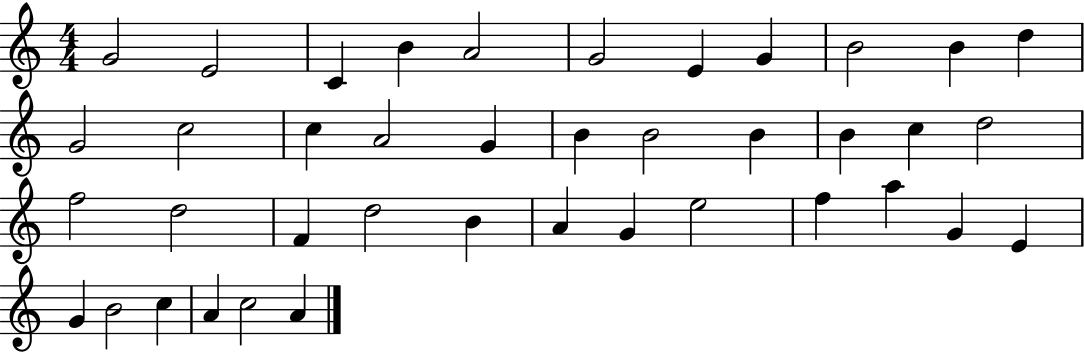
G4/h E4/h C4/q B4/q A4/h G4/h E4/q G4/q B4/h B4/q D5/q G4/h C5/h C5/q A4/h G4/q B4/q B4/h B4/q B4/q C5/q D5/h F5/h D5/h F4/q D5/h B4/q A4/q G4/q E5/h F5/q A5/q G4/q E4/q G4/q B4/h C5/q A4/q C5/h A4/q